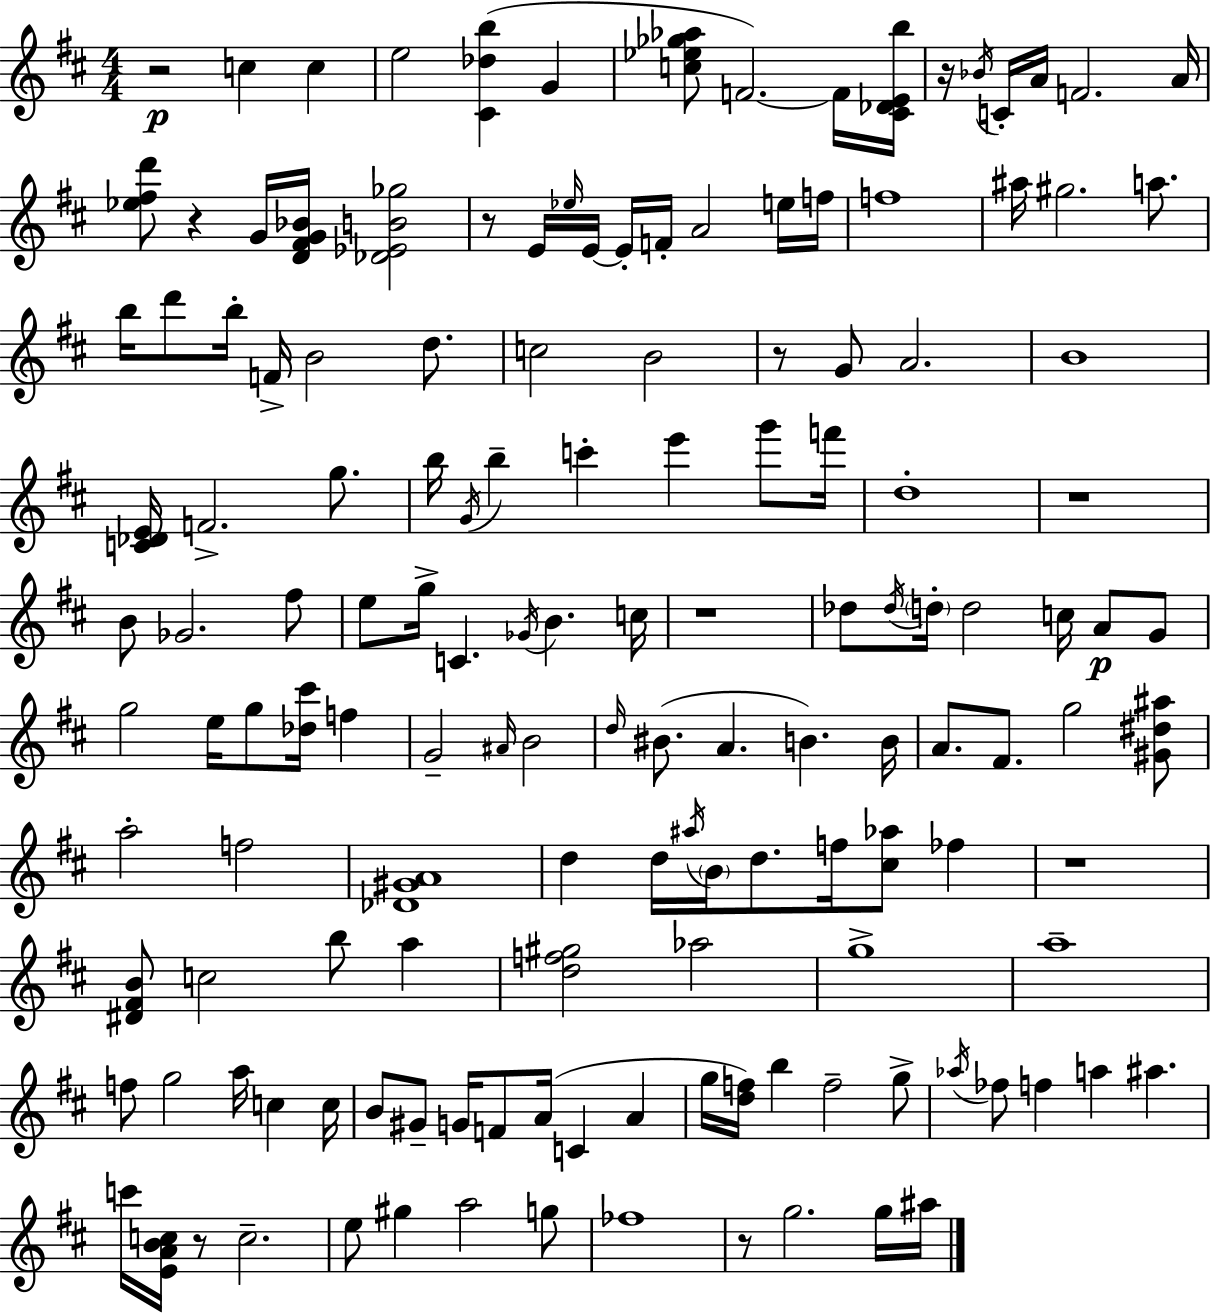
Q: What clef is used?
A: treble